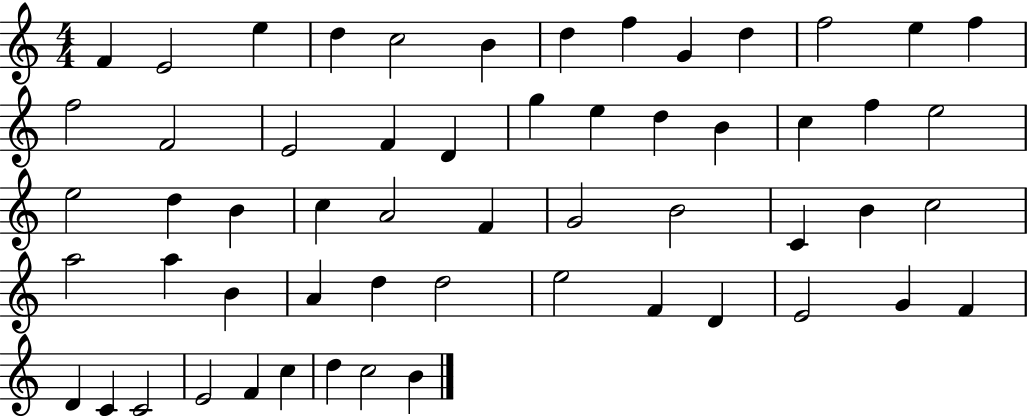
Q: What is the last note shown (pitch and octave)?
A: B4